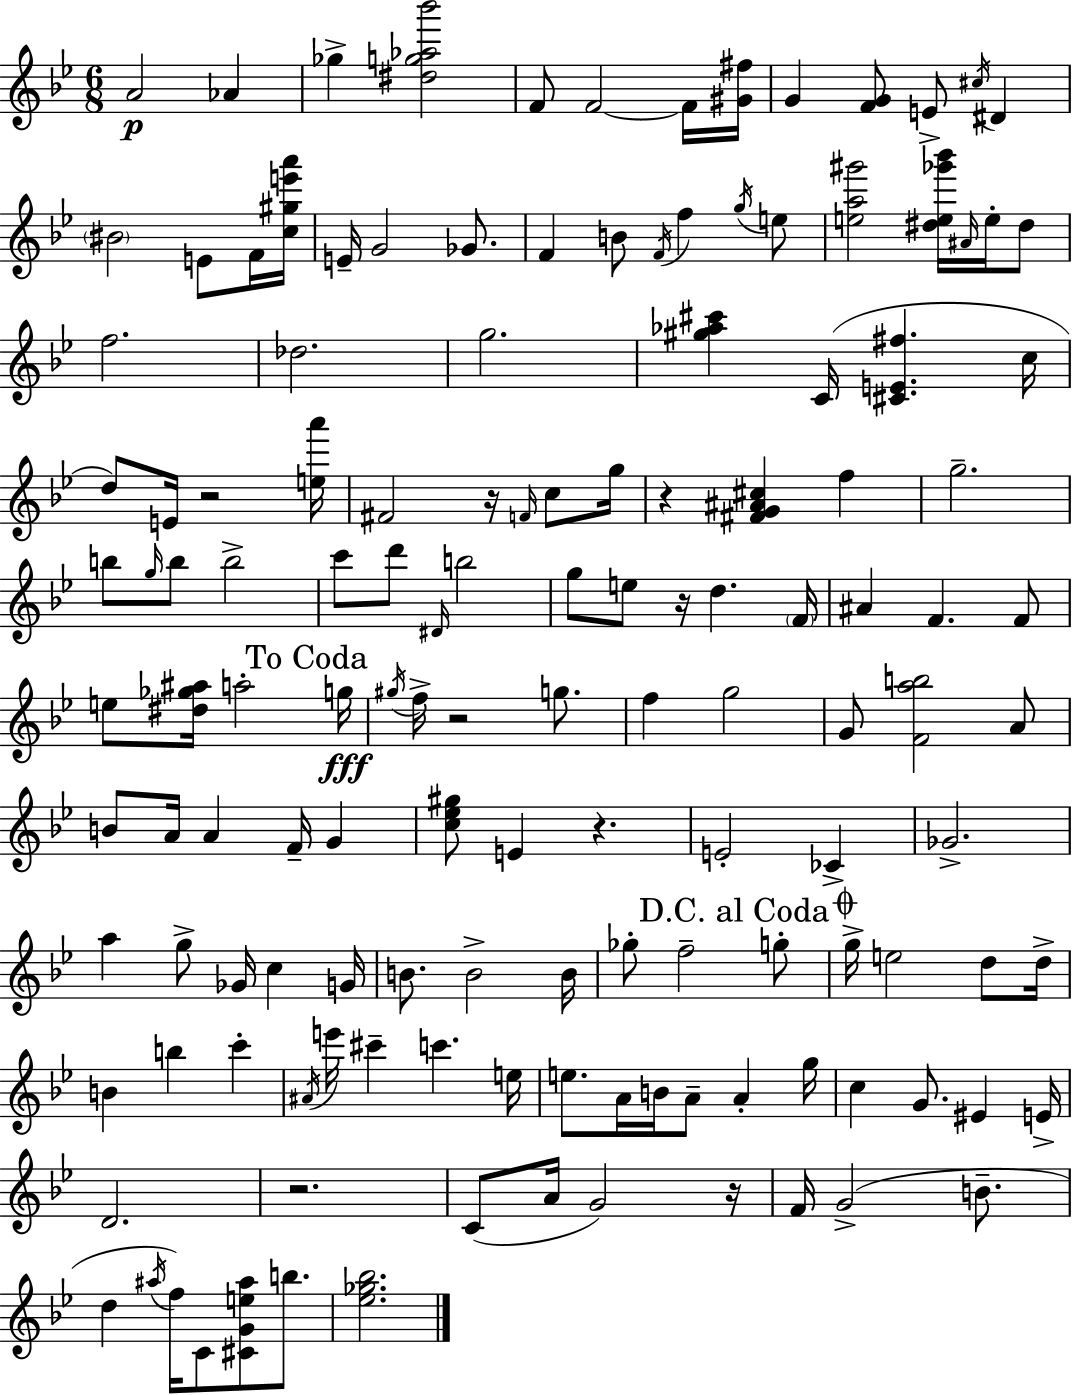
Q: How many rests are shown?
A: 8